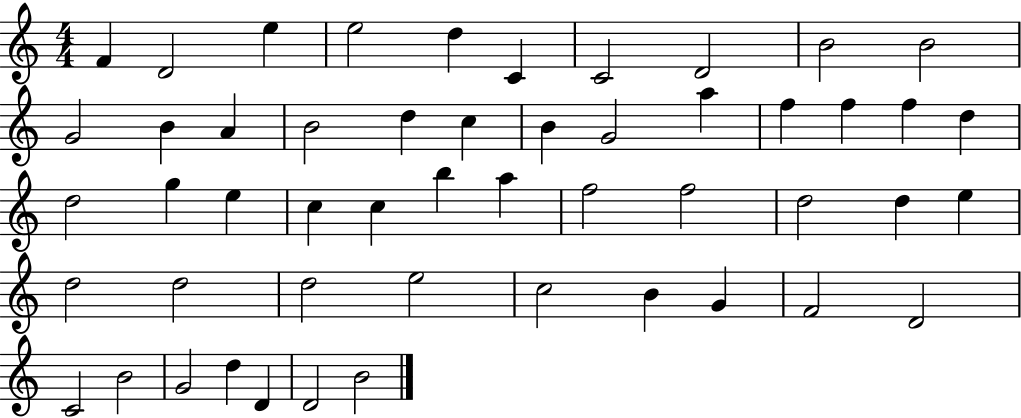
{
  \clef treble
  \numericTimeSignature
  \time 4/4
  \key c \major
  f'4 d'2 e''4 | e''2 d''4 c'4 | c'2 d'2 | b'2 b'2 | \break g'2 b'4 a'4 | b'2 d''4 c''4 | b'4 g'2 a''4 | f''4 f''4 f''4 d''4 | \break d''2 g''4 e''4 | c''4 c''4 b''4 a''4 | f''2 f''2 | d''2 d''4 e''4 | \break d''2 d''2 | d''2 e''2 | c''2 b'4 g'4 | f'2 d'2 | \break c'2 b'2 | g'2 d''4 d'4 | d'2 b'2 | \bar "|."
}